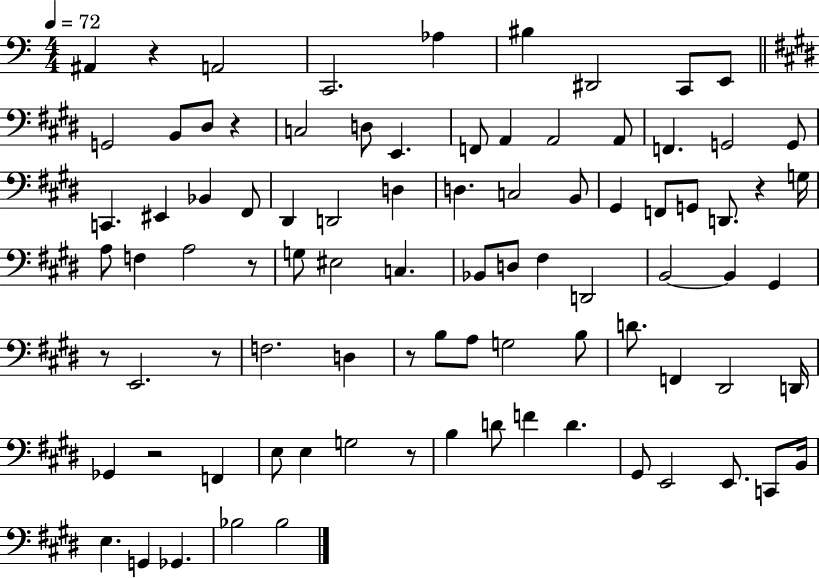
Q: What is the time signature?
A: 4/4